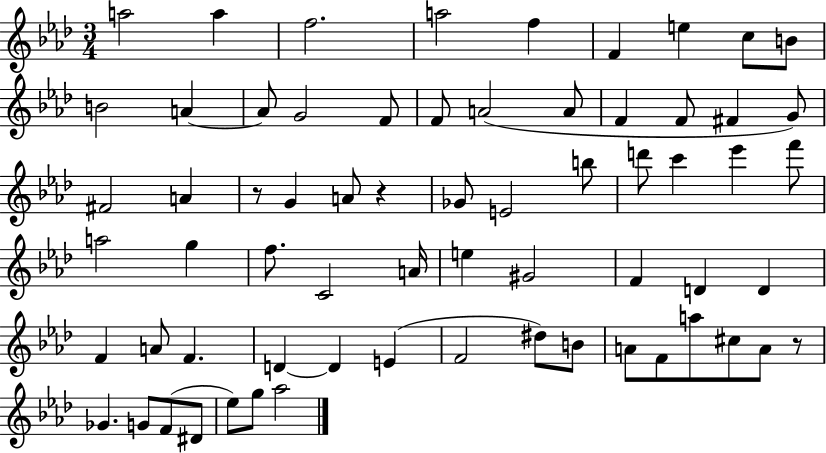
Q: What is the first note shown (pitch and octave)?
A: A5